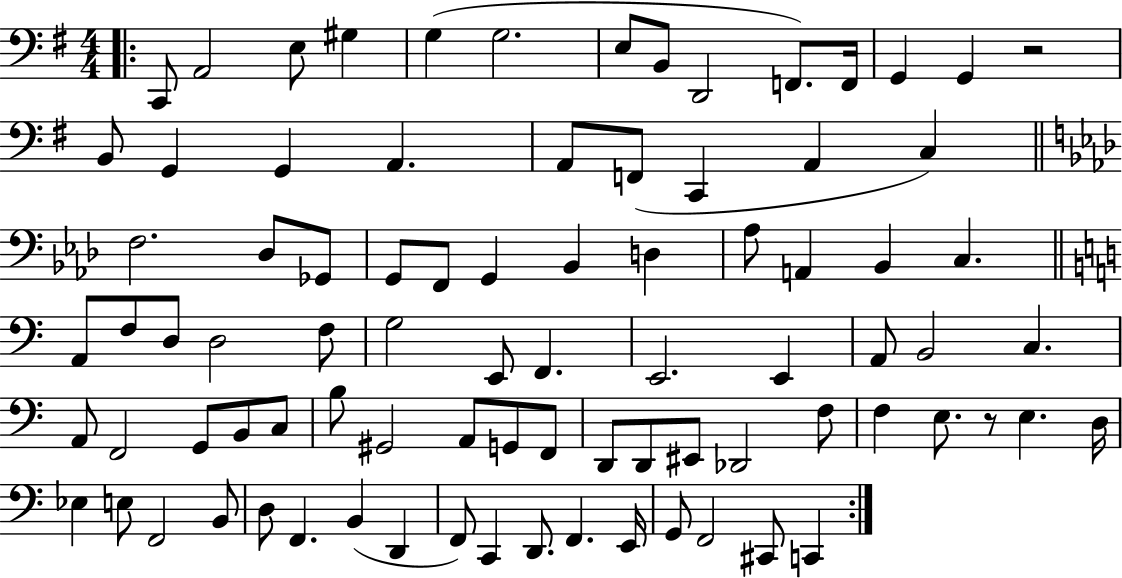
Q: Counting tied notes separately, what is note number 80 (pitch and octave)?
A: G2